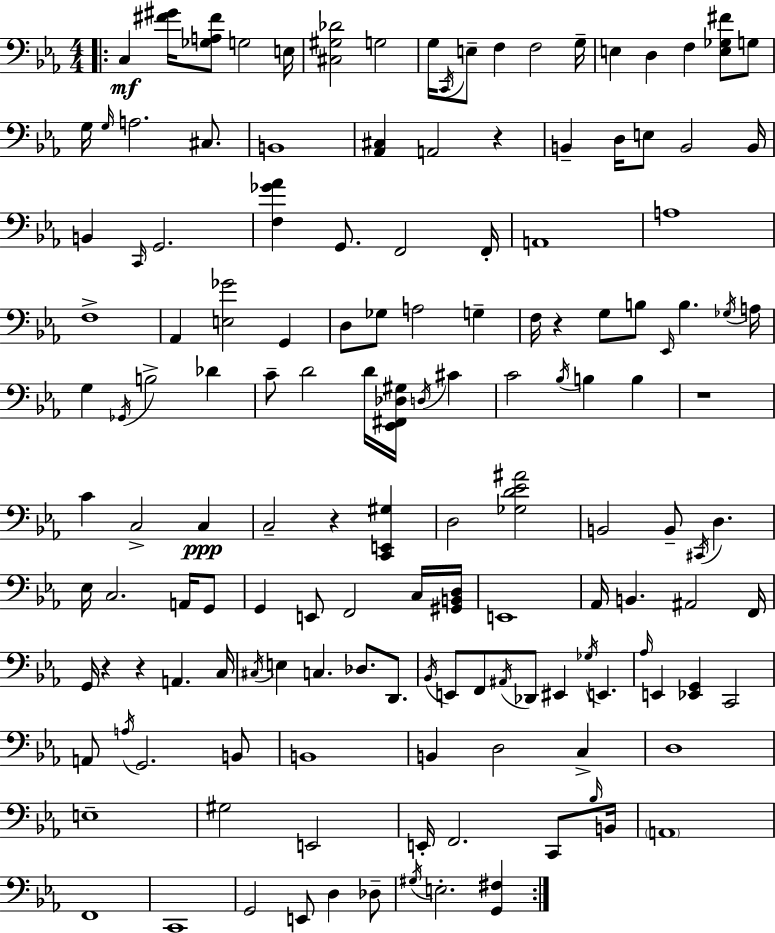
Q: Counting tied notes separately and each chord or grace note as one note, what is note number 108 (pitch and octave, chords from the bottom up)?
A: Gb3